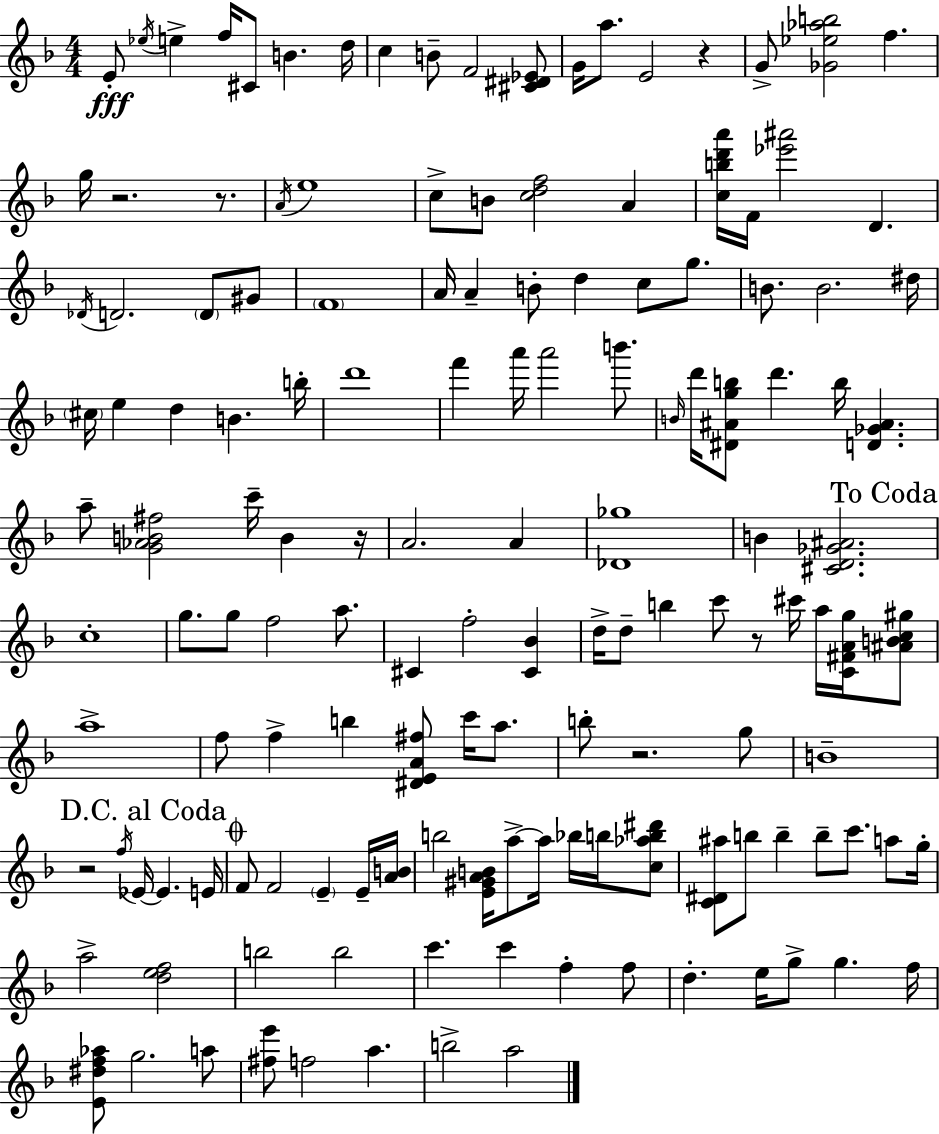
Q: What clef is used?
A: treble